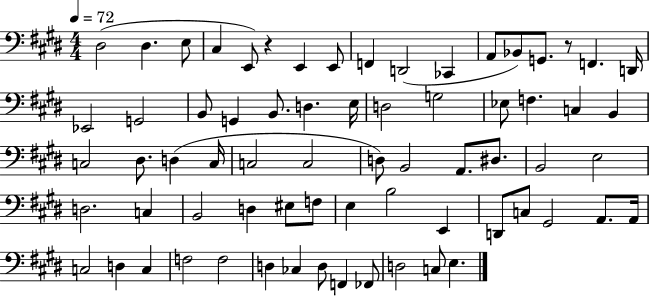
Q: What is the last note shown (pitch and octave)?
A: E3